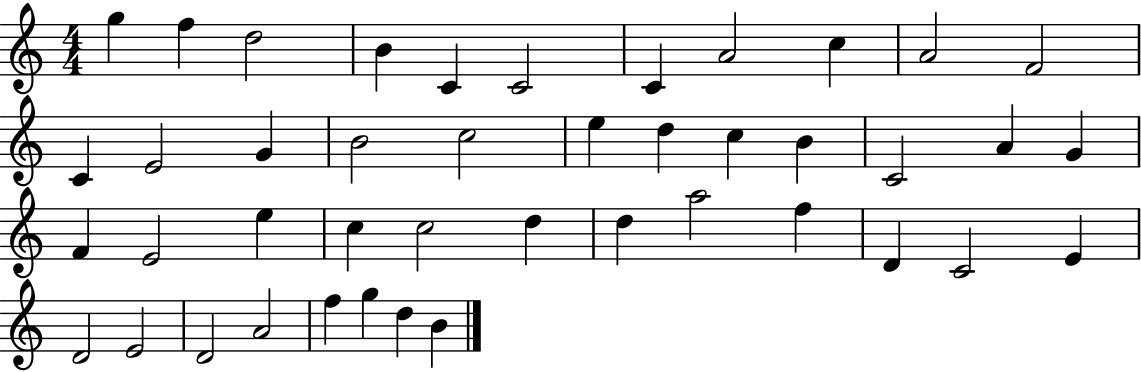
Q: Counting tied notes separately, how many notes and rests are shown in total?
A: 43